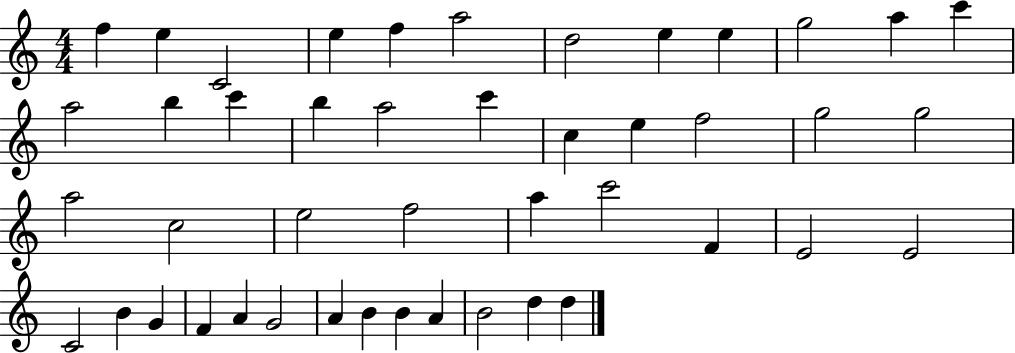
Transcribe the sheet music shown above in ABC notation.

X:1
T:
M:4/4
L:1/8
K:C
f2 e2 C4 | e2 f2 a4 | d4 e2 e2 | g4 a2 c'2 |
a4 b2 c'2 | b2 a4 c'2 | c2 e2 f4 | g4 g4 |
a4 c4 | e4 f4 | a2 c'4 F2 | E4 E4 |
C4 B2 G2 | F2 A2 G4 | A2 B2 B2 A2 | B4 d2 d2 |]